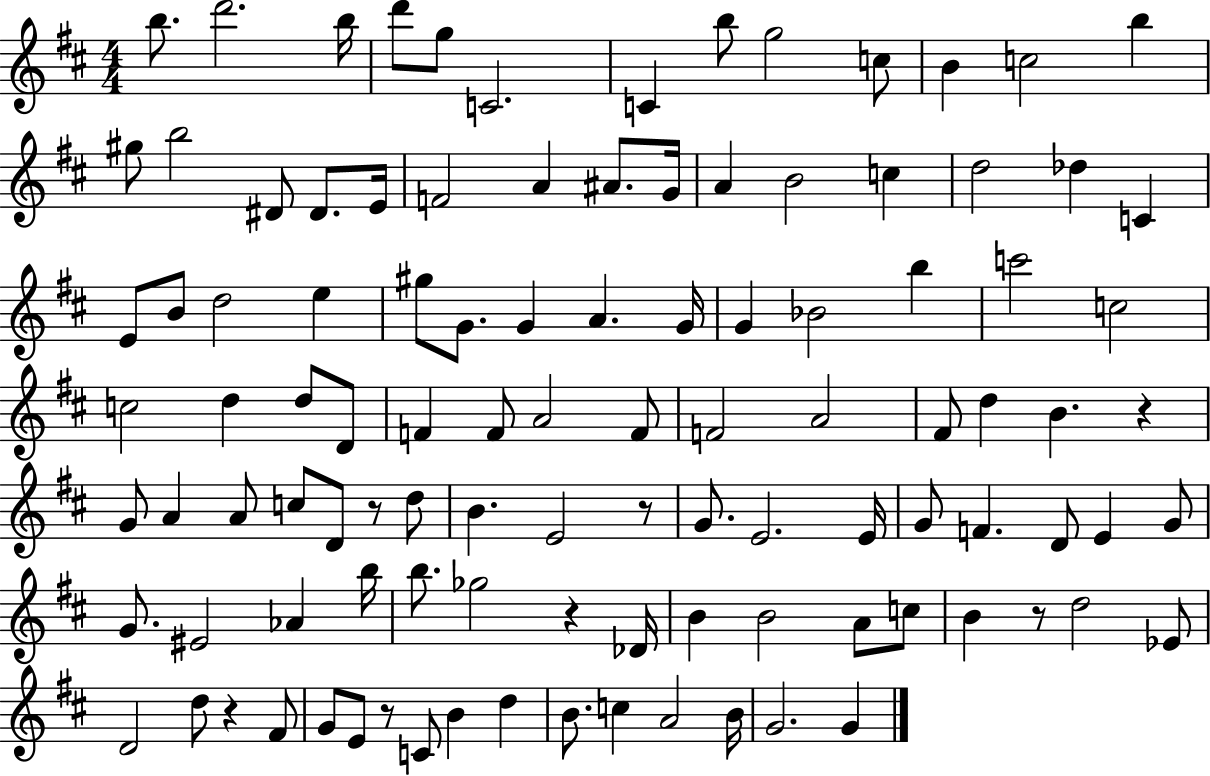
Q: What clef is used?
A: treble